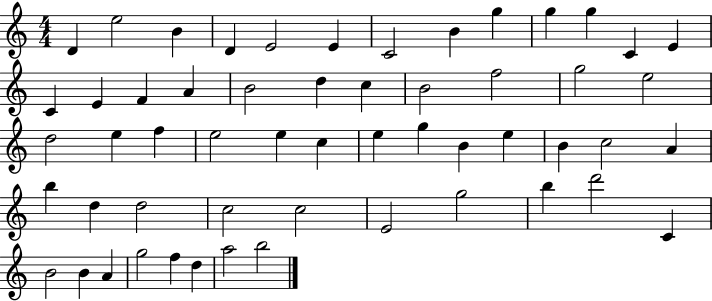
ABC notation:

X:1
T:
M:4/4
L:1/8
K:C
D2 e4 B2 | D2 E4 E2 | C4 B2 g2 | g2 g2 C2 E2 |
C2 E2 F2 A2 | B4 d2 c2 | B4 f4 | g4 e4 |
d4 e2 f2 | e4 e2 c2 | e2 g2 B2 e2 | B2 c4 A2 |
b2 d2 d4 | c4 c4 | E4 g4 | b2 d'4 C2 |
B4 B2 A2 | g4 f2 d2 | a4 b4 |]